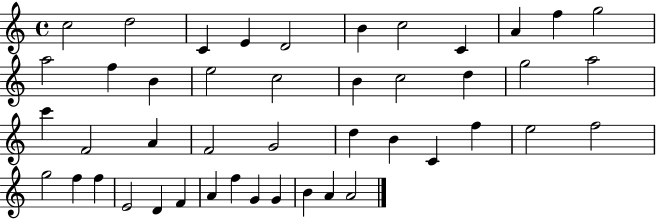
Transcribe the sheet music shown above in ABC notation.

X:1
T:
M:C
L:1/8
K:C
c4 d4 | C2 E2 D4 | B2 c4 C2 | A2 f2 g4 |
a4 f2 B2 | e4 c4 | B2 c4 d2 | g4 a4 |
c'2 F4 A2 | F4 G4 | d2 B2 C2 f2 | e4 f4 |
g4 f2 f2 | E4 D2 F2 | A2 f2 G2 G2 | B2 A2 A4 |]